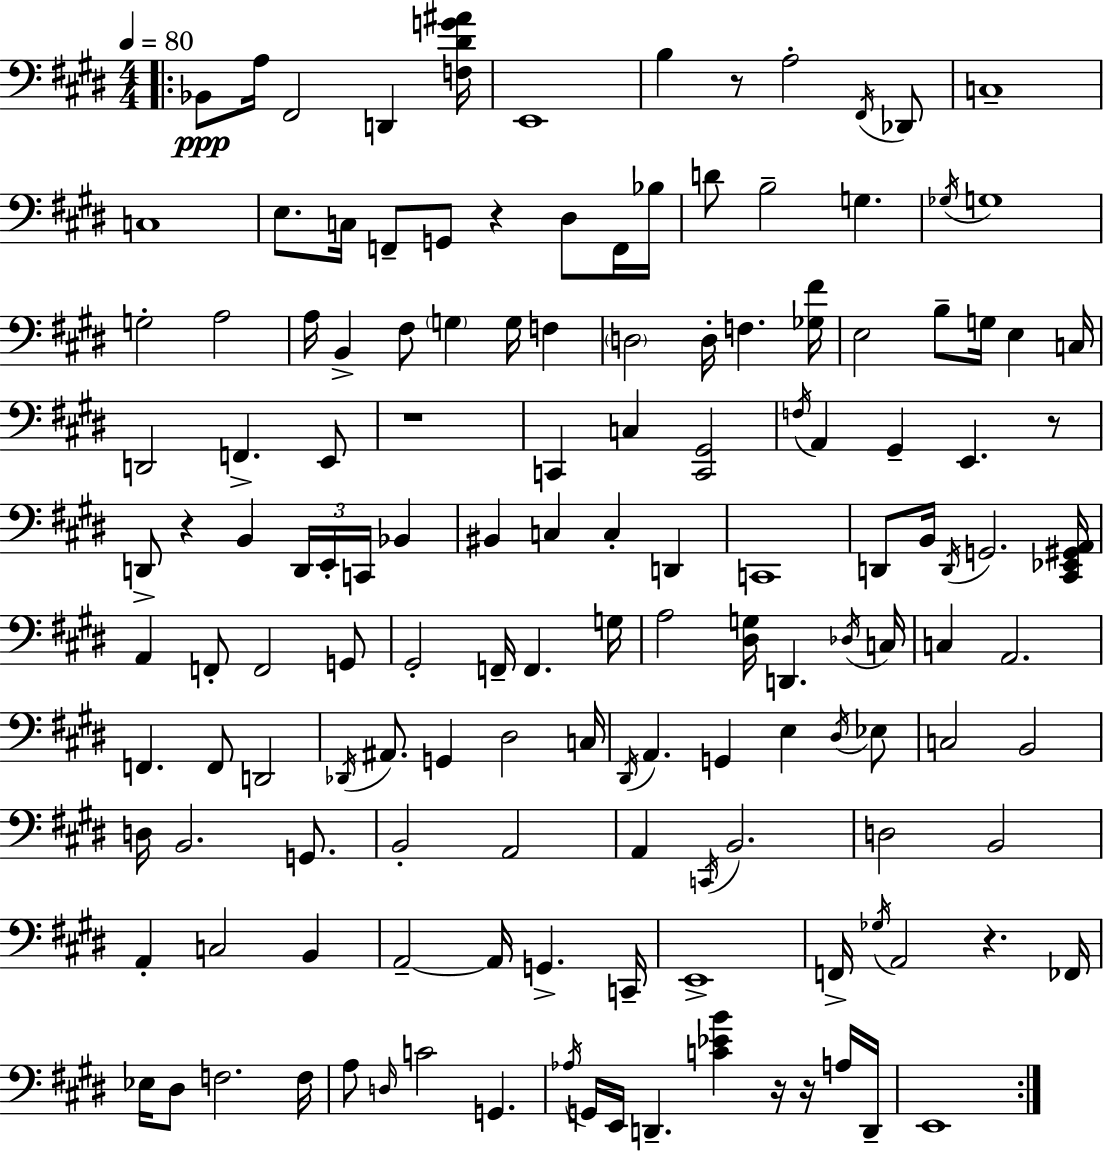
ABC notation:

X:1
T:
M:4/4
L:1/8
Q:1/4=80
K:E clef=bass
|: !ppp!_B,, A,/2 F,,4 =D,,2 [=F,^D=G^A]/2 | E,,8 | B,2 z .A,4 {/F,,/2} _D,, | !tenuto!=C,8 |
=C,8 | E,3/2 =C,/2 !tenuto!=F,, =G,, z2 D, =F,,/2 _B,/2 | =D !tenuto!B,4 =G,3 | {/_G,/2} =G,8 |
.=G,4 A,4 | A,/2 !accent!B,,2 F, =G,2 =G,/2 =F,2 | =D,4 .=D,/2 =F,3 [_G,^F]/2 | E,4 !tenuto!B, =G,/2 E,2 =C,/2 |
=D,,4 !accent!=F,,3 E,, | z8 | =C,,2 =C,2 [=C,,G,,]4 | {/=F,/2} A,,2 !tenuto!G,,2 E,,3 z |
!accent!=D,, z2 B,,2 (3=D,,/2 .E,,/2 =C,,/2 _B,,2 | ^B,,2 =C,2 .=C,2 =D,,2 | =C,,8 | =D,, B,,/2 {/=D,,/2} =G,,6 [C,,_E,,^G,,A,,]/2 |
A,,2 .=F,, =F,,4 =G,, | .G,,4 !tenuto!=F,,/2 =F,,3 =G,/2 | A,4 [D,=G,]/2 =D,,3 {/_D,/2} =C,/2 | =C,2 A,,6 |
=F,,3 =F,, =D,,4 | {/_D,,/2} ^A,,3/2 =G,,2 ^D,4 =C,/2 | {/D,,/2} A,,3 =G,,2 E,2 {/D,/2} _E, | =C,4 B,,4 |
=D,/2 B,,6 =G,,3/2 | .B,,4 A,,4 | A,,2 {/=C,,/2} B,,6 | =D,4 B,,4 |
.A,,2 =C,4 B,,2 | !tenuto!A,,4- A,,/2 !accent!=G,,3 !tenuto!=C,,/2 | !accent!E,,8 | !accent!=F,,/2 {/_G,/2} A,,4 z3 _F,,/2 |
_E,/2 D, =F,6 =F,/2 | A, {=D,/2} =C4 =G,,3 | {/_A,/2} =G,,/2 E,,/2 !tenuto!=D,,3 [=C_EB]2 z/2 z/2 =A,/2 !tenuto!=D,,/2 | E,,8 :|